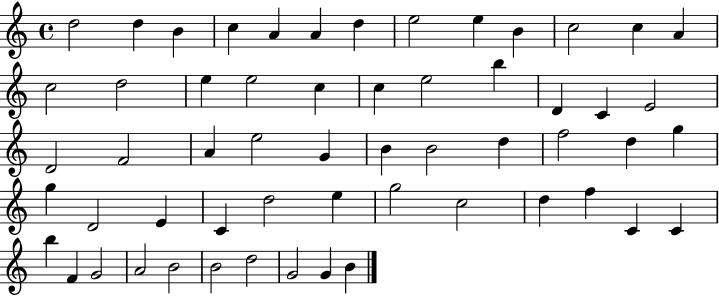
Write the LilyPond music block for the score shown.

{
  \clef treble
  \time 4/4
  \defaultTimeSignature
  \key c \major
  d''2 d''4 b'4 | c''4 a'4 a'4 d''4 | e''2 e''4 b'4 | c''2 c''4 a'4 | \break c''2 d''2 | e''4 e''2 c''4 | c''4 e''2 b''4 | d'4 c'4 e'2 | \break d'2 f'2 | a'4 e''2 g'4 | b'4 b'2 d''4 | f''2 d''4 g''4 | \break g''4 d'2 e'4 | c'4 d''2 e''4 | g''2 c''2 | d''4 f''4 c'4 c'4 | \break b''4 f'4 g'2 | a'2 b'2 | b'2 d''2 | g'2 g'4 b'4 | \break \bar "|."
}